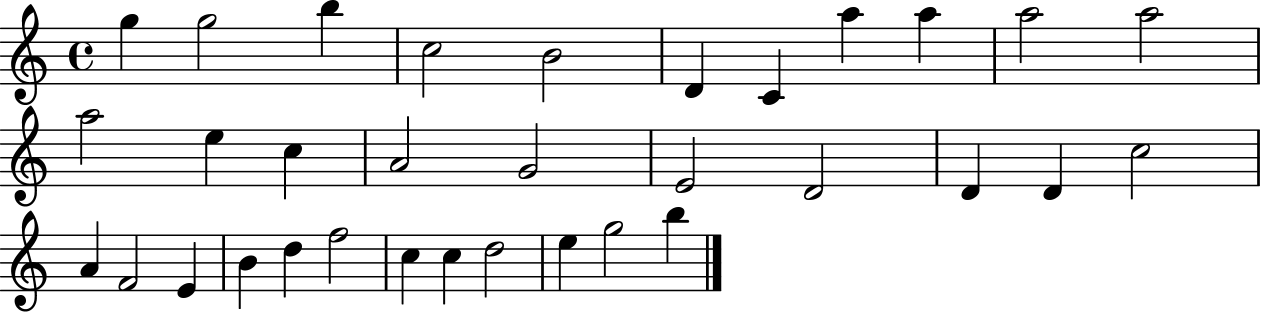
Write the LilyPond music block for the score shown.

{
  \clef treble
  \time 4/4
  \defaultTimeSignature
  \key c \major
  g''4 g''2 b''4 | c''2 b'2 | d'4 c'4 a''4 a''4 | a''2 a''2 | \break a''2 e''4 c''4 | a'2 g'2 | e'2 d'2 | d'4 d'4 c''2 | \break a'4 f'2 e'4 | b'4 d''4 f''2 | c''4 c''4 d''2 | e''4 g''2 b''4 | \break \bar "|."
}